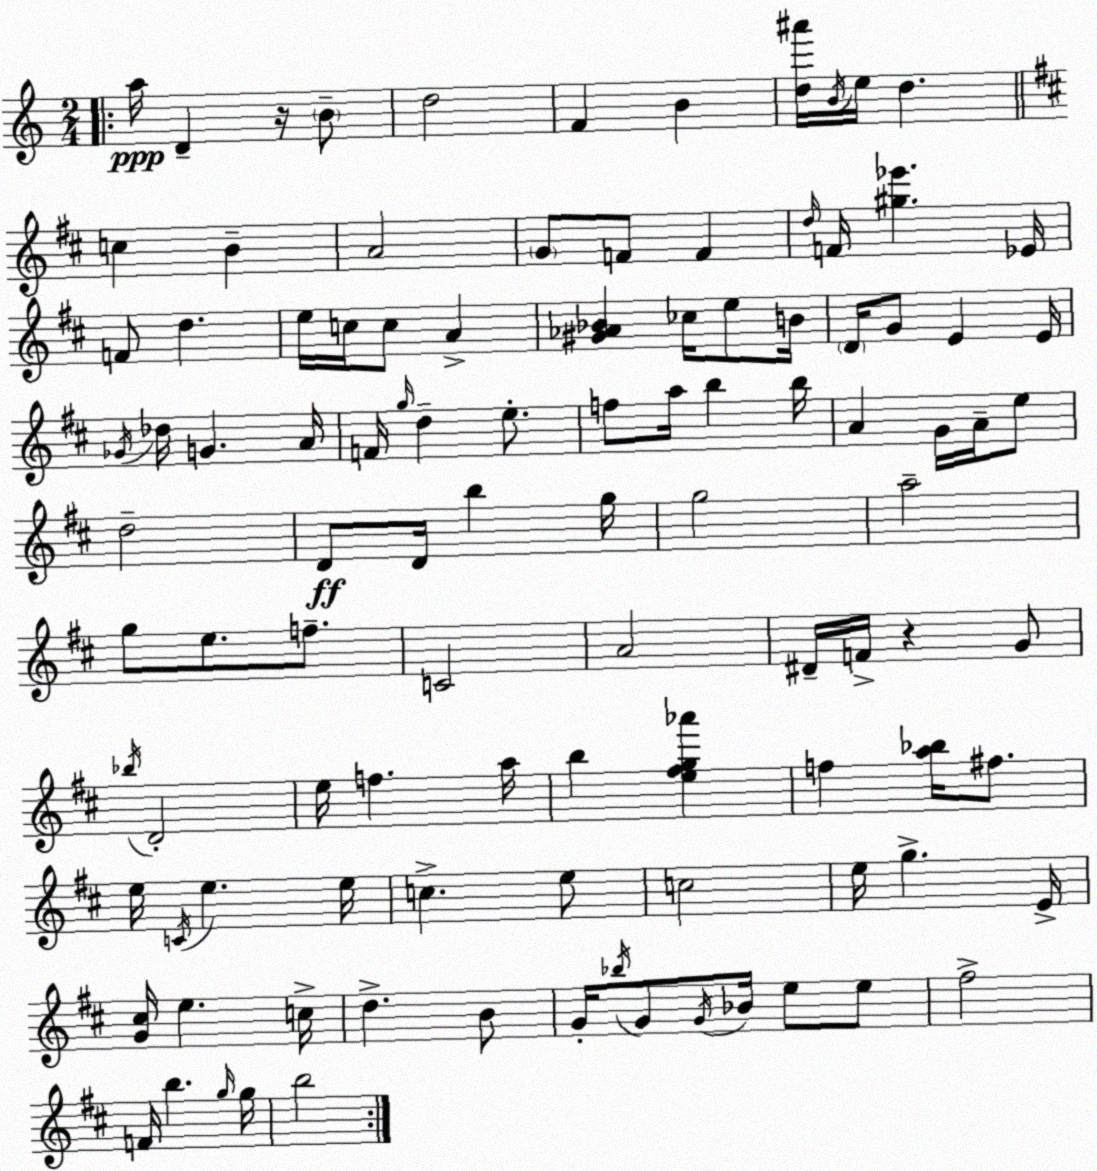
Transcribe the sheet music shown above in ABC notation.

X:1
T:
M:2/4
L:1/8
K:Am
|: !ppp!a/2 !tenuto!D2 z/2 !tenuto!B | d4 | F2 B2 | [d^a']/2 {/B/2} e/2 d3 ||
K:D
=c2 !tenuto!B2 | A4 | G =F =F2 | {d/2} =F/2 [^g_e']3 _E/2 |
=F d3 | e/2 =c/2 =c !accent!A2 | [^G_A_B]2 _c/2 e =B/2 | D/2 G E2 E/2 |
{/_G/2} _d/2 =G3 A/2 | =F/2 {g/2} !tenuto!d2 .e3/2 | =f a/2 b2 b/2 | A2 G/2 !tenuto!A/2 e |
!tenuto!d4 | !ff!D D/2 b2 g/2 | g4 | !tenuto!a4 |
g e3/2 !tenuto!=f3/2 | =C4 | A4 | !tenuto!^D/2 !accent!=F/2 z2 G |
{/_b/2} .D4 | e/2 =f3 a/2 | b2 [efg_a']2 | =f2 [a_b]/2 ^f3/2 |
e/2 {/=C/2} e3 e/2 | !accent!=c3 e | =c4 | e/2 !accent!g3 !accent!E/2 |
[Gc]/2 e3 !accent!=c/2 | !accent!d3 B | .G/2 {/_b/2} G {/G/2} _B/2 e e | !accent!f4 |
=F/2 b3 {g/2} g/2 | b4 :|